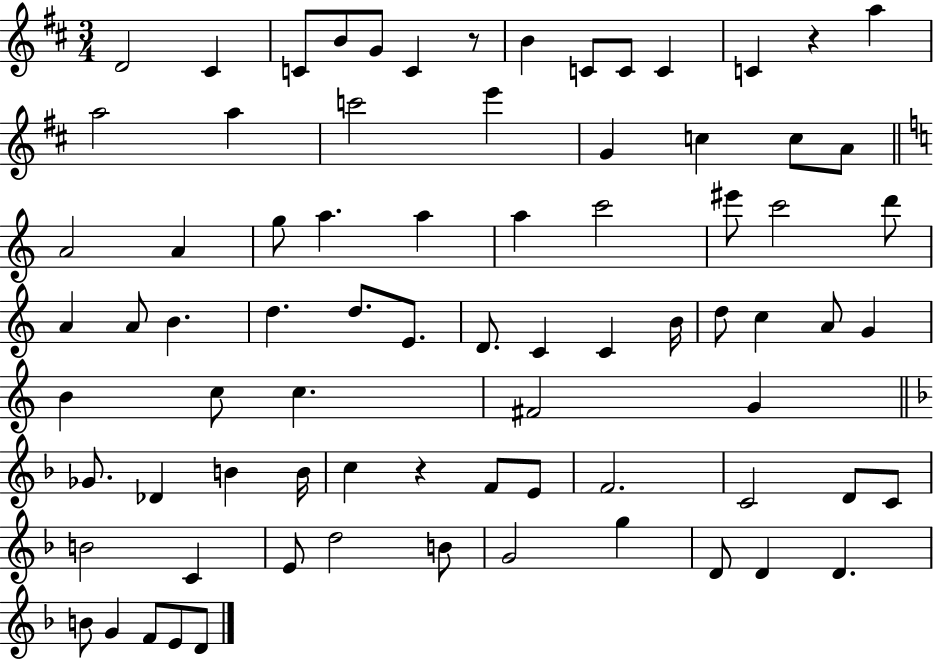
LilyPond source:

{
  \clef treble
  \numericTimeSignature
  \time 3/4
  \key d \major
  d'2 cis'4 | c'8 b'8 g'8 c'4 r8 | b'4 c'8 c'8 c'4 | c'4 r4 a''4 | \break a''2 a''4 | c'''2 e'''4 | g'4 c''4 c''8 a'8 | \bar "||" \break \key c \major a'2 a'4 | g''8 a''4. a''4 | a''4 c'''2 | eis'''8 c'''2 d'''8 | \break a'4 a'8 b'4. | d''4. d''8. e'8. | d'8. c'4 c'4 b'16 | d''8 c''4 a'8 g'4 | \break b'4 c''8 c''4. | fis'2 g'4 | \bar "||" \break \key d \minor ges'8. des'4 b'4 b'16 | c''4 r4 f'8 e'8 | f'2. | c'2 d'8 c'8 | \break b'2 c'4 | e'8 d''2 b'8 | g'2 g''4 | d'8 d'4 d'4. | \break b'8 g'4 f'8 e'8 d'8 | \bar "|."
}